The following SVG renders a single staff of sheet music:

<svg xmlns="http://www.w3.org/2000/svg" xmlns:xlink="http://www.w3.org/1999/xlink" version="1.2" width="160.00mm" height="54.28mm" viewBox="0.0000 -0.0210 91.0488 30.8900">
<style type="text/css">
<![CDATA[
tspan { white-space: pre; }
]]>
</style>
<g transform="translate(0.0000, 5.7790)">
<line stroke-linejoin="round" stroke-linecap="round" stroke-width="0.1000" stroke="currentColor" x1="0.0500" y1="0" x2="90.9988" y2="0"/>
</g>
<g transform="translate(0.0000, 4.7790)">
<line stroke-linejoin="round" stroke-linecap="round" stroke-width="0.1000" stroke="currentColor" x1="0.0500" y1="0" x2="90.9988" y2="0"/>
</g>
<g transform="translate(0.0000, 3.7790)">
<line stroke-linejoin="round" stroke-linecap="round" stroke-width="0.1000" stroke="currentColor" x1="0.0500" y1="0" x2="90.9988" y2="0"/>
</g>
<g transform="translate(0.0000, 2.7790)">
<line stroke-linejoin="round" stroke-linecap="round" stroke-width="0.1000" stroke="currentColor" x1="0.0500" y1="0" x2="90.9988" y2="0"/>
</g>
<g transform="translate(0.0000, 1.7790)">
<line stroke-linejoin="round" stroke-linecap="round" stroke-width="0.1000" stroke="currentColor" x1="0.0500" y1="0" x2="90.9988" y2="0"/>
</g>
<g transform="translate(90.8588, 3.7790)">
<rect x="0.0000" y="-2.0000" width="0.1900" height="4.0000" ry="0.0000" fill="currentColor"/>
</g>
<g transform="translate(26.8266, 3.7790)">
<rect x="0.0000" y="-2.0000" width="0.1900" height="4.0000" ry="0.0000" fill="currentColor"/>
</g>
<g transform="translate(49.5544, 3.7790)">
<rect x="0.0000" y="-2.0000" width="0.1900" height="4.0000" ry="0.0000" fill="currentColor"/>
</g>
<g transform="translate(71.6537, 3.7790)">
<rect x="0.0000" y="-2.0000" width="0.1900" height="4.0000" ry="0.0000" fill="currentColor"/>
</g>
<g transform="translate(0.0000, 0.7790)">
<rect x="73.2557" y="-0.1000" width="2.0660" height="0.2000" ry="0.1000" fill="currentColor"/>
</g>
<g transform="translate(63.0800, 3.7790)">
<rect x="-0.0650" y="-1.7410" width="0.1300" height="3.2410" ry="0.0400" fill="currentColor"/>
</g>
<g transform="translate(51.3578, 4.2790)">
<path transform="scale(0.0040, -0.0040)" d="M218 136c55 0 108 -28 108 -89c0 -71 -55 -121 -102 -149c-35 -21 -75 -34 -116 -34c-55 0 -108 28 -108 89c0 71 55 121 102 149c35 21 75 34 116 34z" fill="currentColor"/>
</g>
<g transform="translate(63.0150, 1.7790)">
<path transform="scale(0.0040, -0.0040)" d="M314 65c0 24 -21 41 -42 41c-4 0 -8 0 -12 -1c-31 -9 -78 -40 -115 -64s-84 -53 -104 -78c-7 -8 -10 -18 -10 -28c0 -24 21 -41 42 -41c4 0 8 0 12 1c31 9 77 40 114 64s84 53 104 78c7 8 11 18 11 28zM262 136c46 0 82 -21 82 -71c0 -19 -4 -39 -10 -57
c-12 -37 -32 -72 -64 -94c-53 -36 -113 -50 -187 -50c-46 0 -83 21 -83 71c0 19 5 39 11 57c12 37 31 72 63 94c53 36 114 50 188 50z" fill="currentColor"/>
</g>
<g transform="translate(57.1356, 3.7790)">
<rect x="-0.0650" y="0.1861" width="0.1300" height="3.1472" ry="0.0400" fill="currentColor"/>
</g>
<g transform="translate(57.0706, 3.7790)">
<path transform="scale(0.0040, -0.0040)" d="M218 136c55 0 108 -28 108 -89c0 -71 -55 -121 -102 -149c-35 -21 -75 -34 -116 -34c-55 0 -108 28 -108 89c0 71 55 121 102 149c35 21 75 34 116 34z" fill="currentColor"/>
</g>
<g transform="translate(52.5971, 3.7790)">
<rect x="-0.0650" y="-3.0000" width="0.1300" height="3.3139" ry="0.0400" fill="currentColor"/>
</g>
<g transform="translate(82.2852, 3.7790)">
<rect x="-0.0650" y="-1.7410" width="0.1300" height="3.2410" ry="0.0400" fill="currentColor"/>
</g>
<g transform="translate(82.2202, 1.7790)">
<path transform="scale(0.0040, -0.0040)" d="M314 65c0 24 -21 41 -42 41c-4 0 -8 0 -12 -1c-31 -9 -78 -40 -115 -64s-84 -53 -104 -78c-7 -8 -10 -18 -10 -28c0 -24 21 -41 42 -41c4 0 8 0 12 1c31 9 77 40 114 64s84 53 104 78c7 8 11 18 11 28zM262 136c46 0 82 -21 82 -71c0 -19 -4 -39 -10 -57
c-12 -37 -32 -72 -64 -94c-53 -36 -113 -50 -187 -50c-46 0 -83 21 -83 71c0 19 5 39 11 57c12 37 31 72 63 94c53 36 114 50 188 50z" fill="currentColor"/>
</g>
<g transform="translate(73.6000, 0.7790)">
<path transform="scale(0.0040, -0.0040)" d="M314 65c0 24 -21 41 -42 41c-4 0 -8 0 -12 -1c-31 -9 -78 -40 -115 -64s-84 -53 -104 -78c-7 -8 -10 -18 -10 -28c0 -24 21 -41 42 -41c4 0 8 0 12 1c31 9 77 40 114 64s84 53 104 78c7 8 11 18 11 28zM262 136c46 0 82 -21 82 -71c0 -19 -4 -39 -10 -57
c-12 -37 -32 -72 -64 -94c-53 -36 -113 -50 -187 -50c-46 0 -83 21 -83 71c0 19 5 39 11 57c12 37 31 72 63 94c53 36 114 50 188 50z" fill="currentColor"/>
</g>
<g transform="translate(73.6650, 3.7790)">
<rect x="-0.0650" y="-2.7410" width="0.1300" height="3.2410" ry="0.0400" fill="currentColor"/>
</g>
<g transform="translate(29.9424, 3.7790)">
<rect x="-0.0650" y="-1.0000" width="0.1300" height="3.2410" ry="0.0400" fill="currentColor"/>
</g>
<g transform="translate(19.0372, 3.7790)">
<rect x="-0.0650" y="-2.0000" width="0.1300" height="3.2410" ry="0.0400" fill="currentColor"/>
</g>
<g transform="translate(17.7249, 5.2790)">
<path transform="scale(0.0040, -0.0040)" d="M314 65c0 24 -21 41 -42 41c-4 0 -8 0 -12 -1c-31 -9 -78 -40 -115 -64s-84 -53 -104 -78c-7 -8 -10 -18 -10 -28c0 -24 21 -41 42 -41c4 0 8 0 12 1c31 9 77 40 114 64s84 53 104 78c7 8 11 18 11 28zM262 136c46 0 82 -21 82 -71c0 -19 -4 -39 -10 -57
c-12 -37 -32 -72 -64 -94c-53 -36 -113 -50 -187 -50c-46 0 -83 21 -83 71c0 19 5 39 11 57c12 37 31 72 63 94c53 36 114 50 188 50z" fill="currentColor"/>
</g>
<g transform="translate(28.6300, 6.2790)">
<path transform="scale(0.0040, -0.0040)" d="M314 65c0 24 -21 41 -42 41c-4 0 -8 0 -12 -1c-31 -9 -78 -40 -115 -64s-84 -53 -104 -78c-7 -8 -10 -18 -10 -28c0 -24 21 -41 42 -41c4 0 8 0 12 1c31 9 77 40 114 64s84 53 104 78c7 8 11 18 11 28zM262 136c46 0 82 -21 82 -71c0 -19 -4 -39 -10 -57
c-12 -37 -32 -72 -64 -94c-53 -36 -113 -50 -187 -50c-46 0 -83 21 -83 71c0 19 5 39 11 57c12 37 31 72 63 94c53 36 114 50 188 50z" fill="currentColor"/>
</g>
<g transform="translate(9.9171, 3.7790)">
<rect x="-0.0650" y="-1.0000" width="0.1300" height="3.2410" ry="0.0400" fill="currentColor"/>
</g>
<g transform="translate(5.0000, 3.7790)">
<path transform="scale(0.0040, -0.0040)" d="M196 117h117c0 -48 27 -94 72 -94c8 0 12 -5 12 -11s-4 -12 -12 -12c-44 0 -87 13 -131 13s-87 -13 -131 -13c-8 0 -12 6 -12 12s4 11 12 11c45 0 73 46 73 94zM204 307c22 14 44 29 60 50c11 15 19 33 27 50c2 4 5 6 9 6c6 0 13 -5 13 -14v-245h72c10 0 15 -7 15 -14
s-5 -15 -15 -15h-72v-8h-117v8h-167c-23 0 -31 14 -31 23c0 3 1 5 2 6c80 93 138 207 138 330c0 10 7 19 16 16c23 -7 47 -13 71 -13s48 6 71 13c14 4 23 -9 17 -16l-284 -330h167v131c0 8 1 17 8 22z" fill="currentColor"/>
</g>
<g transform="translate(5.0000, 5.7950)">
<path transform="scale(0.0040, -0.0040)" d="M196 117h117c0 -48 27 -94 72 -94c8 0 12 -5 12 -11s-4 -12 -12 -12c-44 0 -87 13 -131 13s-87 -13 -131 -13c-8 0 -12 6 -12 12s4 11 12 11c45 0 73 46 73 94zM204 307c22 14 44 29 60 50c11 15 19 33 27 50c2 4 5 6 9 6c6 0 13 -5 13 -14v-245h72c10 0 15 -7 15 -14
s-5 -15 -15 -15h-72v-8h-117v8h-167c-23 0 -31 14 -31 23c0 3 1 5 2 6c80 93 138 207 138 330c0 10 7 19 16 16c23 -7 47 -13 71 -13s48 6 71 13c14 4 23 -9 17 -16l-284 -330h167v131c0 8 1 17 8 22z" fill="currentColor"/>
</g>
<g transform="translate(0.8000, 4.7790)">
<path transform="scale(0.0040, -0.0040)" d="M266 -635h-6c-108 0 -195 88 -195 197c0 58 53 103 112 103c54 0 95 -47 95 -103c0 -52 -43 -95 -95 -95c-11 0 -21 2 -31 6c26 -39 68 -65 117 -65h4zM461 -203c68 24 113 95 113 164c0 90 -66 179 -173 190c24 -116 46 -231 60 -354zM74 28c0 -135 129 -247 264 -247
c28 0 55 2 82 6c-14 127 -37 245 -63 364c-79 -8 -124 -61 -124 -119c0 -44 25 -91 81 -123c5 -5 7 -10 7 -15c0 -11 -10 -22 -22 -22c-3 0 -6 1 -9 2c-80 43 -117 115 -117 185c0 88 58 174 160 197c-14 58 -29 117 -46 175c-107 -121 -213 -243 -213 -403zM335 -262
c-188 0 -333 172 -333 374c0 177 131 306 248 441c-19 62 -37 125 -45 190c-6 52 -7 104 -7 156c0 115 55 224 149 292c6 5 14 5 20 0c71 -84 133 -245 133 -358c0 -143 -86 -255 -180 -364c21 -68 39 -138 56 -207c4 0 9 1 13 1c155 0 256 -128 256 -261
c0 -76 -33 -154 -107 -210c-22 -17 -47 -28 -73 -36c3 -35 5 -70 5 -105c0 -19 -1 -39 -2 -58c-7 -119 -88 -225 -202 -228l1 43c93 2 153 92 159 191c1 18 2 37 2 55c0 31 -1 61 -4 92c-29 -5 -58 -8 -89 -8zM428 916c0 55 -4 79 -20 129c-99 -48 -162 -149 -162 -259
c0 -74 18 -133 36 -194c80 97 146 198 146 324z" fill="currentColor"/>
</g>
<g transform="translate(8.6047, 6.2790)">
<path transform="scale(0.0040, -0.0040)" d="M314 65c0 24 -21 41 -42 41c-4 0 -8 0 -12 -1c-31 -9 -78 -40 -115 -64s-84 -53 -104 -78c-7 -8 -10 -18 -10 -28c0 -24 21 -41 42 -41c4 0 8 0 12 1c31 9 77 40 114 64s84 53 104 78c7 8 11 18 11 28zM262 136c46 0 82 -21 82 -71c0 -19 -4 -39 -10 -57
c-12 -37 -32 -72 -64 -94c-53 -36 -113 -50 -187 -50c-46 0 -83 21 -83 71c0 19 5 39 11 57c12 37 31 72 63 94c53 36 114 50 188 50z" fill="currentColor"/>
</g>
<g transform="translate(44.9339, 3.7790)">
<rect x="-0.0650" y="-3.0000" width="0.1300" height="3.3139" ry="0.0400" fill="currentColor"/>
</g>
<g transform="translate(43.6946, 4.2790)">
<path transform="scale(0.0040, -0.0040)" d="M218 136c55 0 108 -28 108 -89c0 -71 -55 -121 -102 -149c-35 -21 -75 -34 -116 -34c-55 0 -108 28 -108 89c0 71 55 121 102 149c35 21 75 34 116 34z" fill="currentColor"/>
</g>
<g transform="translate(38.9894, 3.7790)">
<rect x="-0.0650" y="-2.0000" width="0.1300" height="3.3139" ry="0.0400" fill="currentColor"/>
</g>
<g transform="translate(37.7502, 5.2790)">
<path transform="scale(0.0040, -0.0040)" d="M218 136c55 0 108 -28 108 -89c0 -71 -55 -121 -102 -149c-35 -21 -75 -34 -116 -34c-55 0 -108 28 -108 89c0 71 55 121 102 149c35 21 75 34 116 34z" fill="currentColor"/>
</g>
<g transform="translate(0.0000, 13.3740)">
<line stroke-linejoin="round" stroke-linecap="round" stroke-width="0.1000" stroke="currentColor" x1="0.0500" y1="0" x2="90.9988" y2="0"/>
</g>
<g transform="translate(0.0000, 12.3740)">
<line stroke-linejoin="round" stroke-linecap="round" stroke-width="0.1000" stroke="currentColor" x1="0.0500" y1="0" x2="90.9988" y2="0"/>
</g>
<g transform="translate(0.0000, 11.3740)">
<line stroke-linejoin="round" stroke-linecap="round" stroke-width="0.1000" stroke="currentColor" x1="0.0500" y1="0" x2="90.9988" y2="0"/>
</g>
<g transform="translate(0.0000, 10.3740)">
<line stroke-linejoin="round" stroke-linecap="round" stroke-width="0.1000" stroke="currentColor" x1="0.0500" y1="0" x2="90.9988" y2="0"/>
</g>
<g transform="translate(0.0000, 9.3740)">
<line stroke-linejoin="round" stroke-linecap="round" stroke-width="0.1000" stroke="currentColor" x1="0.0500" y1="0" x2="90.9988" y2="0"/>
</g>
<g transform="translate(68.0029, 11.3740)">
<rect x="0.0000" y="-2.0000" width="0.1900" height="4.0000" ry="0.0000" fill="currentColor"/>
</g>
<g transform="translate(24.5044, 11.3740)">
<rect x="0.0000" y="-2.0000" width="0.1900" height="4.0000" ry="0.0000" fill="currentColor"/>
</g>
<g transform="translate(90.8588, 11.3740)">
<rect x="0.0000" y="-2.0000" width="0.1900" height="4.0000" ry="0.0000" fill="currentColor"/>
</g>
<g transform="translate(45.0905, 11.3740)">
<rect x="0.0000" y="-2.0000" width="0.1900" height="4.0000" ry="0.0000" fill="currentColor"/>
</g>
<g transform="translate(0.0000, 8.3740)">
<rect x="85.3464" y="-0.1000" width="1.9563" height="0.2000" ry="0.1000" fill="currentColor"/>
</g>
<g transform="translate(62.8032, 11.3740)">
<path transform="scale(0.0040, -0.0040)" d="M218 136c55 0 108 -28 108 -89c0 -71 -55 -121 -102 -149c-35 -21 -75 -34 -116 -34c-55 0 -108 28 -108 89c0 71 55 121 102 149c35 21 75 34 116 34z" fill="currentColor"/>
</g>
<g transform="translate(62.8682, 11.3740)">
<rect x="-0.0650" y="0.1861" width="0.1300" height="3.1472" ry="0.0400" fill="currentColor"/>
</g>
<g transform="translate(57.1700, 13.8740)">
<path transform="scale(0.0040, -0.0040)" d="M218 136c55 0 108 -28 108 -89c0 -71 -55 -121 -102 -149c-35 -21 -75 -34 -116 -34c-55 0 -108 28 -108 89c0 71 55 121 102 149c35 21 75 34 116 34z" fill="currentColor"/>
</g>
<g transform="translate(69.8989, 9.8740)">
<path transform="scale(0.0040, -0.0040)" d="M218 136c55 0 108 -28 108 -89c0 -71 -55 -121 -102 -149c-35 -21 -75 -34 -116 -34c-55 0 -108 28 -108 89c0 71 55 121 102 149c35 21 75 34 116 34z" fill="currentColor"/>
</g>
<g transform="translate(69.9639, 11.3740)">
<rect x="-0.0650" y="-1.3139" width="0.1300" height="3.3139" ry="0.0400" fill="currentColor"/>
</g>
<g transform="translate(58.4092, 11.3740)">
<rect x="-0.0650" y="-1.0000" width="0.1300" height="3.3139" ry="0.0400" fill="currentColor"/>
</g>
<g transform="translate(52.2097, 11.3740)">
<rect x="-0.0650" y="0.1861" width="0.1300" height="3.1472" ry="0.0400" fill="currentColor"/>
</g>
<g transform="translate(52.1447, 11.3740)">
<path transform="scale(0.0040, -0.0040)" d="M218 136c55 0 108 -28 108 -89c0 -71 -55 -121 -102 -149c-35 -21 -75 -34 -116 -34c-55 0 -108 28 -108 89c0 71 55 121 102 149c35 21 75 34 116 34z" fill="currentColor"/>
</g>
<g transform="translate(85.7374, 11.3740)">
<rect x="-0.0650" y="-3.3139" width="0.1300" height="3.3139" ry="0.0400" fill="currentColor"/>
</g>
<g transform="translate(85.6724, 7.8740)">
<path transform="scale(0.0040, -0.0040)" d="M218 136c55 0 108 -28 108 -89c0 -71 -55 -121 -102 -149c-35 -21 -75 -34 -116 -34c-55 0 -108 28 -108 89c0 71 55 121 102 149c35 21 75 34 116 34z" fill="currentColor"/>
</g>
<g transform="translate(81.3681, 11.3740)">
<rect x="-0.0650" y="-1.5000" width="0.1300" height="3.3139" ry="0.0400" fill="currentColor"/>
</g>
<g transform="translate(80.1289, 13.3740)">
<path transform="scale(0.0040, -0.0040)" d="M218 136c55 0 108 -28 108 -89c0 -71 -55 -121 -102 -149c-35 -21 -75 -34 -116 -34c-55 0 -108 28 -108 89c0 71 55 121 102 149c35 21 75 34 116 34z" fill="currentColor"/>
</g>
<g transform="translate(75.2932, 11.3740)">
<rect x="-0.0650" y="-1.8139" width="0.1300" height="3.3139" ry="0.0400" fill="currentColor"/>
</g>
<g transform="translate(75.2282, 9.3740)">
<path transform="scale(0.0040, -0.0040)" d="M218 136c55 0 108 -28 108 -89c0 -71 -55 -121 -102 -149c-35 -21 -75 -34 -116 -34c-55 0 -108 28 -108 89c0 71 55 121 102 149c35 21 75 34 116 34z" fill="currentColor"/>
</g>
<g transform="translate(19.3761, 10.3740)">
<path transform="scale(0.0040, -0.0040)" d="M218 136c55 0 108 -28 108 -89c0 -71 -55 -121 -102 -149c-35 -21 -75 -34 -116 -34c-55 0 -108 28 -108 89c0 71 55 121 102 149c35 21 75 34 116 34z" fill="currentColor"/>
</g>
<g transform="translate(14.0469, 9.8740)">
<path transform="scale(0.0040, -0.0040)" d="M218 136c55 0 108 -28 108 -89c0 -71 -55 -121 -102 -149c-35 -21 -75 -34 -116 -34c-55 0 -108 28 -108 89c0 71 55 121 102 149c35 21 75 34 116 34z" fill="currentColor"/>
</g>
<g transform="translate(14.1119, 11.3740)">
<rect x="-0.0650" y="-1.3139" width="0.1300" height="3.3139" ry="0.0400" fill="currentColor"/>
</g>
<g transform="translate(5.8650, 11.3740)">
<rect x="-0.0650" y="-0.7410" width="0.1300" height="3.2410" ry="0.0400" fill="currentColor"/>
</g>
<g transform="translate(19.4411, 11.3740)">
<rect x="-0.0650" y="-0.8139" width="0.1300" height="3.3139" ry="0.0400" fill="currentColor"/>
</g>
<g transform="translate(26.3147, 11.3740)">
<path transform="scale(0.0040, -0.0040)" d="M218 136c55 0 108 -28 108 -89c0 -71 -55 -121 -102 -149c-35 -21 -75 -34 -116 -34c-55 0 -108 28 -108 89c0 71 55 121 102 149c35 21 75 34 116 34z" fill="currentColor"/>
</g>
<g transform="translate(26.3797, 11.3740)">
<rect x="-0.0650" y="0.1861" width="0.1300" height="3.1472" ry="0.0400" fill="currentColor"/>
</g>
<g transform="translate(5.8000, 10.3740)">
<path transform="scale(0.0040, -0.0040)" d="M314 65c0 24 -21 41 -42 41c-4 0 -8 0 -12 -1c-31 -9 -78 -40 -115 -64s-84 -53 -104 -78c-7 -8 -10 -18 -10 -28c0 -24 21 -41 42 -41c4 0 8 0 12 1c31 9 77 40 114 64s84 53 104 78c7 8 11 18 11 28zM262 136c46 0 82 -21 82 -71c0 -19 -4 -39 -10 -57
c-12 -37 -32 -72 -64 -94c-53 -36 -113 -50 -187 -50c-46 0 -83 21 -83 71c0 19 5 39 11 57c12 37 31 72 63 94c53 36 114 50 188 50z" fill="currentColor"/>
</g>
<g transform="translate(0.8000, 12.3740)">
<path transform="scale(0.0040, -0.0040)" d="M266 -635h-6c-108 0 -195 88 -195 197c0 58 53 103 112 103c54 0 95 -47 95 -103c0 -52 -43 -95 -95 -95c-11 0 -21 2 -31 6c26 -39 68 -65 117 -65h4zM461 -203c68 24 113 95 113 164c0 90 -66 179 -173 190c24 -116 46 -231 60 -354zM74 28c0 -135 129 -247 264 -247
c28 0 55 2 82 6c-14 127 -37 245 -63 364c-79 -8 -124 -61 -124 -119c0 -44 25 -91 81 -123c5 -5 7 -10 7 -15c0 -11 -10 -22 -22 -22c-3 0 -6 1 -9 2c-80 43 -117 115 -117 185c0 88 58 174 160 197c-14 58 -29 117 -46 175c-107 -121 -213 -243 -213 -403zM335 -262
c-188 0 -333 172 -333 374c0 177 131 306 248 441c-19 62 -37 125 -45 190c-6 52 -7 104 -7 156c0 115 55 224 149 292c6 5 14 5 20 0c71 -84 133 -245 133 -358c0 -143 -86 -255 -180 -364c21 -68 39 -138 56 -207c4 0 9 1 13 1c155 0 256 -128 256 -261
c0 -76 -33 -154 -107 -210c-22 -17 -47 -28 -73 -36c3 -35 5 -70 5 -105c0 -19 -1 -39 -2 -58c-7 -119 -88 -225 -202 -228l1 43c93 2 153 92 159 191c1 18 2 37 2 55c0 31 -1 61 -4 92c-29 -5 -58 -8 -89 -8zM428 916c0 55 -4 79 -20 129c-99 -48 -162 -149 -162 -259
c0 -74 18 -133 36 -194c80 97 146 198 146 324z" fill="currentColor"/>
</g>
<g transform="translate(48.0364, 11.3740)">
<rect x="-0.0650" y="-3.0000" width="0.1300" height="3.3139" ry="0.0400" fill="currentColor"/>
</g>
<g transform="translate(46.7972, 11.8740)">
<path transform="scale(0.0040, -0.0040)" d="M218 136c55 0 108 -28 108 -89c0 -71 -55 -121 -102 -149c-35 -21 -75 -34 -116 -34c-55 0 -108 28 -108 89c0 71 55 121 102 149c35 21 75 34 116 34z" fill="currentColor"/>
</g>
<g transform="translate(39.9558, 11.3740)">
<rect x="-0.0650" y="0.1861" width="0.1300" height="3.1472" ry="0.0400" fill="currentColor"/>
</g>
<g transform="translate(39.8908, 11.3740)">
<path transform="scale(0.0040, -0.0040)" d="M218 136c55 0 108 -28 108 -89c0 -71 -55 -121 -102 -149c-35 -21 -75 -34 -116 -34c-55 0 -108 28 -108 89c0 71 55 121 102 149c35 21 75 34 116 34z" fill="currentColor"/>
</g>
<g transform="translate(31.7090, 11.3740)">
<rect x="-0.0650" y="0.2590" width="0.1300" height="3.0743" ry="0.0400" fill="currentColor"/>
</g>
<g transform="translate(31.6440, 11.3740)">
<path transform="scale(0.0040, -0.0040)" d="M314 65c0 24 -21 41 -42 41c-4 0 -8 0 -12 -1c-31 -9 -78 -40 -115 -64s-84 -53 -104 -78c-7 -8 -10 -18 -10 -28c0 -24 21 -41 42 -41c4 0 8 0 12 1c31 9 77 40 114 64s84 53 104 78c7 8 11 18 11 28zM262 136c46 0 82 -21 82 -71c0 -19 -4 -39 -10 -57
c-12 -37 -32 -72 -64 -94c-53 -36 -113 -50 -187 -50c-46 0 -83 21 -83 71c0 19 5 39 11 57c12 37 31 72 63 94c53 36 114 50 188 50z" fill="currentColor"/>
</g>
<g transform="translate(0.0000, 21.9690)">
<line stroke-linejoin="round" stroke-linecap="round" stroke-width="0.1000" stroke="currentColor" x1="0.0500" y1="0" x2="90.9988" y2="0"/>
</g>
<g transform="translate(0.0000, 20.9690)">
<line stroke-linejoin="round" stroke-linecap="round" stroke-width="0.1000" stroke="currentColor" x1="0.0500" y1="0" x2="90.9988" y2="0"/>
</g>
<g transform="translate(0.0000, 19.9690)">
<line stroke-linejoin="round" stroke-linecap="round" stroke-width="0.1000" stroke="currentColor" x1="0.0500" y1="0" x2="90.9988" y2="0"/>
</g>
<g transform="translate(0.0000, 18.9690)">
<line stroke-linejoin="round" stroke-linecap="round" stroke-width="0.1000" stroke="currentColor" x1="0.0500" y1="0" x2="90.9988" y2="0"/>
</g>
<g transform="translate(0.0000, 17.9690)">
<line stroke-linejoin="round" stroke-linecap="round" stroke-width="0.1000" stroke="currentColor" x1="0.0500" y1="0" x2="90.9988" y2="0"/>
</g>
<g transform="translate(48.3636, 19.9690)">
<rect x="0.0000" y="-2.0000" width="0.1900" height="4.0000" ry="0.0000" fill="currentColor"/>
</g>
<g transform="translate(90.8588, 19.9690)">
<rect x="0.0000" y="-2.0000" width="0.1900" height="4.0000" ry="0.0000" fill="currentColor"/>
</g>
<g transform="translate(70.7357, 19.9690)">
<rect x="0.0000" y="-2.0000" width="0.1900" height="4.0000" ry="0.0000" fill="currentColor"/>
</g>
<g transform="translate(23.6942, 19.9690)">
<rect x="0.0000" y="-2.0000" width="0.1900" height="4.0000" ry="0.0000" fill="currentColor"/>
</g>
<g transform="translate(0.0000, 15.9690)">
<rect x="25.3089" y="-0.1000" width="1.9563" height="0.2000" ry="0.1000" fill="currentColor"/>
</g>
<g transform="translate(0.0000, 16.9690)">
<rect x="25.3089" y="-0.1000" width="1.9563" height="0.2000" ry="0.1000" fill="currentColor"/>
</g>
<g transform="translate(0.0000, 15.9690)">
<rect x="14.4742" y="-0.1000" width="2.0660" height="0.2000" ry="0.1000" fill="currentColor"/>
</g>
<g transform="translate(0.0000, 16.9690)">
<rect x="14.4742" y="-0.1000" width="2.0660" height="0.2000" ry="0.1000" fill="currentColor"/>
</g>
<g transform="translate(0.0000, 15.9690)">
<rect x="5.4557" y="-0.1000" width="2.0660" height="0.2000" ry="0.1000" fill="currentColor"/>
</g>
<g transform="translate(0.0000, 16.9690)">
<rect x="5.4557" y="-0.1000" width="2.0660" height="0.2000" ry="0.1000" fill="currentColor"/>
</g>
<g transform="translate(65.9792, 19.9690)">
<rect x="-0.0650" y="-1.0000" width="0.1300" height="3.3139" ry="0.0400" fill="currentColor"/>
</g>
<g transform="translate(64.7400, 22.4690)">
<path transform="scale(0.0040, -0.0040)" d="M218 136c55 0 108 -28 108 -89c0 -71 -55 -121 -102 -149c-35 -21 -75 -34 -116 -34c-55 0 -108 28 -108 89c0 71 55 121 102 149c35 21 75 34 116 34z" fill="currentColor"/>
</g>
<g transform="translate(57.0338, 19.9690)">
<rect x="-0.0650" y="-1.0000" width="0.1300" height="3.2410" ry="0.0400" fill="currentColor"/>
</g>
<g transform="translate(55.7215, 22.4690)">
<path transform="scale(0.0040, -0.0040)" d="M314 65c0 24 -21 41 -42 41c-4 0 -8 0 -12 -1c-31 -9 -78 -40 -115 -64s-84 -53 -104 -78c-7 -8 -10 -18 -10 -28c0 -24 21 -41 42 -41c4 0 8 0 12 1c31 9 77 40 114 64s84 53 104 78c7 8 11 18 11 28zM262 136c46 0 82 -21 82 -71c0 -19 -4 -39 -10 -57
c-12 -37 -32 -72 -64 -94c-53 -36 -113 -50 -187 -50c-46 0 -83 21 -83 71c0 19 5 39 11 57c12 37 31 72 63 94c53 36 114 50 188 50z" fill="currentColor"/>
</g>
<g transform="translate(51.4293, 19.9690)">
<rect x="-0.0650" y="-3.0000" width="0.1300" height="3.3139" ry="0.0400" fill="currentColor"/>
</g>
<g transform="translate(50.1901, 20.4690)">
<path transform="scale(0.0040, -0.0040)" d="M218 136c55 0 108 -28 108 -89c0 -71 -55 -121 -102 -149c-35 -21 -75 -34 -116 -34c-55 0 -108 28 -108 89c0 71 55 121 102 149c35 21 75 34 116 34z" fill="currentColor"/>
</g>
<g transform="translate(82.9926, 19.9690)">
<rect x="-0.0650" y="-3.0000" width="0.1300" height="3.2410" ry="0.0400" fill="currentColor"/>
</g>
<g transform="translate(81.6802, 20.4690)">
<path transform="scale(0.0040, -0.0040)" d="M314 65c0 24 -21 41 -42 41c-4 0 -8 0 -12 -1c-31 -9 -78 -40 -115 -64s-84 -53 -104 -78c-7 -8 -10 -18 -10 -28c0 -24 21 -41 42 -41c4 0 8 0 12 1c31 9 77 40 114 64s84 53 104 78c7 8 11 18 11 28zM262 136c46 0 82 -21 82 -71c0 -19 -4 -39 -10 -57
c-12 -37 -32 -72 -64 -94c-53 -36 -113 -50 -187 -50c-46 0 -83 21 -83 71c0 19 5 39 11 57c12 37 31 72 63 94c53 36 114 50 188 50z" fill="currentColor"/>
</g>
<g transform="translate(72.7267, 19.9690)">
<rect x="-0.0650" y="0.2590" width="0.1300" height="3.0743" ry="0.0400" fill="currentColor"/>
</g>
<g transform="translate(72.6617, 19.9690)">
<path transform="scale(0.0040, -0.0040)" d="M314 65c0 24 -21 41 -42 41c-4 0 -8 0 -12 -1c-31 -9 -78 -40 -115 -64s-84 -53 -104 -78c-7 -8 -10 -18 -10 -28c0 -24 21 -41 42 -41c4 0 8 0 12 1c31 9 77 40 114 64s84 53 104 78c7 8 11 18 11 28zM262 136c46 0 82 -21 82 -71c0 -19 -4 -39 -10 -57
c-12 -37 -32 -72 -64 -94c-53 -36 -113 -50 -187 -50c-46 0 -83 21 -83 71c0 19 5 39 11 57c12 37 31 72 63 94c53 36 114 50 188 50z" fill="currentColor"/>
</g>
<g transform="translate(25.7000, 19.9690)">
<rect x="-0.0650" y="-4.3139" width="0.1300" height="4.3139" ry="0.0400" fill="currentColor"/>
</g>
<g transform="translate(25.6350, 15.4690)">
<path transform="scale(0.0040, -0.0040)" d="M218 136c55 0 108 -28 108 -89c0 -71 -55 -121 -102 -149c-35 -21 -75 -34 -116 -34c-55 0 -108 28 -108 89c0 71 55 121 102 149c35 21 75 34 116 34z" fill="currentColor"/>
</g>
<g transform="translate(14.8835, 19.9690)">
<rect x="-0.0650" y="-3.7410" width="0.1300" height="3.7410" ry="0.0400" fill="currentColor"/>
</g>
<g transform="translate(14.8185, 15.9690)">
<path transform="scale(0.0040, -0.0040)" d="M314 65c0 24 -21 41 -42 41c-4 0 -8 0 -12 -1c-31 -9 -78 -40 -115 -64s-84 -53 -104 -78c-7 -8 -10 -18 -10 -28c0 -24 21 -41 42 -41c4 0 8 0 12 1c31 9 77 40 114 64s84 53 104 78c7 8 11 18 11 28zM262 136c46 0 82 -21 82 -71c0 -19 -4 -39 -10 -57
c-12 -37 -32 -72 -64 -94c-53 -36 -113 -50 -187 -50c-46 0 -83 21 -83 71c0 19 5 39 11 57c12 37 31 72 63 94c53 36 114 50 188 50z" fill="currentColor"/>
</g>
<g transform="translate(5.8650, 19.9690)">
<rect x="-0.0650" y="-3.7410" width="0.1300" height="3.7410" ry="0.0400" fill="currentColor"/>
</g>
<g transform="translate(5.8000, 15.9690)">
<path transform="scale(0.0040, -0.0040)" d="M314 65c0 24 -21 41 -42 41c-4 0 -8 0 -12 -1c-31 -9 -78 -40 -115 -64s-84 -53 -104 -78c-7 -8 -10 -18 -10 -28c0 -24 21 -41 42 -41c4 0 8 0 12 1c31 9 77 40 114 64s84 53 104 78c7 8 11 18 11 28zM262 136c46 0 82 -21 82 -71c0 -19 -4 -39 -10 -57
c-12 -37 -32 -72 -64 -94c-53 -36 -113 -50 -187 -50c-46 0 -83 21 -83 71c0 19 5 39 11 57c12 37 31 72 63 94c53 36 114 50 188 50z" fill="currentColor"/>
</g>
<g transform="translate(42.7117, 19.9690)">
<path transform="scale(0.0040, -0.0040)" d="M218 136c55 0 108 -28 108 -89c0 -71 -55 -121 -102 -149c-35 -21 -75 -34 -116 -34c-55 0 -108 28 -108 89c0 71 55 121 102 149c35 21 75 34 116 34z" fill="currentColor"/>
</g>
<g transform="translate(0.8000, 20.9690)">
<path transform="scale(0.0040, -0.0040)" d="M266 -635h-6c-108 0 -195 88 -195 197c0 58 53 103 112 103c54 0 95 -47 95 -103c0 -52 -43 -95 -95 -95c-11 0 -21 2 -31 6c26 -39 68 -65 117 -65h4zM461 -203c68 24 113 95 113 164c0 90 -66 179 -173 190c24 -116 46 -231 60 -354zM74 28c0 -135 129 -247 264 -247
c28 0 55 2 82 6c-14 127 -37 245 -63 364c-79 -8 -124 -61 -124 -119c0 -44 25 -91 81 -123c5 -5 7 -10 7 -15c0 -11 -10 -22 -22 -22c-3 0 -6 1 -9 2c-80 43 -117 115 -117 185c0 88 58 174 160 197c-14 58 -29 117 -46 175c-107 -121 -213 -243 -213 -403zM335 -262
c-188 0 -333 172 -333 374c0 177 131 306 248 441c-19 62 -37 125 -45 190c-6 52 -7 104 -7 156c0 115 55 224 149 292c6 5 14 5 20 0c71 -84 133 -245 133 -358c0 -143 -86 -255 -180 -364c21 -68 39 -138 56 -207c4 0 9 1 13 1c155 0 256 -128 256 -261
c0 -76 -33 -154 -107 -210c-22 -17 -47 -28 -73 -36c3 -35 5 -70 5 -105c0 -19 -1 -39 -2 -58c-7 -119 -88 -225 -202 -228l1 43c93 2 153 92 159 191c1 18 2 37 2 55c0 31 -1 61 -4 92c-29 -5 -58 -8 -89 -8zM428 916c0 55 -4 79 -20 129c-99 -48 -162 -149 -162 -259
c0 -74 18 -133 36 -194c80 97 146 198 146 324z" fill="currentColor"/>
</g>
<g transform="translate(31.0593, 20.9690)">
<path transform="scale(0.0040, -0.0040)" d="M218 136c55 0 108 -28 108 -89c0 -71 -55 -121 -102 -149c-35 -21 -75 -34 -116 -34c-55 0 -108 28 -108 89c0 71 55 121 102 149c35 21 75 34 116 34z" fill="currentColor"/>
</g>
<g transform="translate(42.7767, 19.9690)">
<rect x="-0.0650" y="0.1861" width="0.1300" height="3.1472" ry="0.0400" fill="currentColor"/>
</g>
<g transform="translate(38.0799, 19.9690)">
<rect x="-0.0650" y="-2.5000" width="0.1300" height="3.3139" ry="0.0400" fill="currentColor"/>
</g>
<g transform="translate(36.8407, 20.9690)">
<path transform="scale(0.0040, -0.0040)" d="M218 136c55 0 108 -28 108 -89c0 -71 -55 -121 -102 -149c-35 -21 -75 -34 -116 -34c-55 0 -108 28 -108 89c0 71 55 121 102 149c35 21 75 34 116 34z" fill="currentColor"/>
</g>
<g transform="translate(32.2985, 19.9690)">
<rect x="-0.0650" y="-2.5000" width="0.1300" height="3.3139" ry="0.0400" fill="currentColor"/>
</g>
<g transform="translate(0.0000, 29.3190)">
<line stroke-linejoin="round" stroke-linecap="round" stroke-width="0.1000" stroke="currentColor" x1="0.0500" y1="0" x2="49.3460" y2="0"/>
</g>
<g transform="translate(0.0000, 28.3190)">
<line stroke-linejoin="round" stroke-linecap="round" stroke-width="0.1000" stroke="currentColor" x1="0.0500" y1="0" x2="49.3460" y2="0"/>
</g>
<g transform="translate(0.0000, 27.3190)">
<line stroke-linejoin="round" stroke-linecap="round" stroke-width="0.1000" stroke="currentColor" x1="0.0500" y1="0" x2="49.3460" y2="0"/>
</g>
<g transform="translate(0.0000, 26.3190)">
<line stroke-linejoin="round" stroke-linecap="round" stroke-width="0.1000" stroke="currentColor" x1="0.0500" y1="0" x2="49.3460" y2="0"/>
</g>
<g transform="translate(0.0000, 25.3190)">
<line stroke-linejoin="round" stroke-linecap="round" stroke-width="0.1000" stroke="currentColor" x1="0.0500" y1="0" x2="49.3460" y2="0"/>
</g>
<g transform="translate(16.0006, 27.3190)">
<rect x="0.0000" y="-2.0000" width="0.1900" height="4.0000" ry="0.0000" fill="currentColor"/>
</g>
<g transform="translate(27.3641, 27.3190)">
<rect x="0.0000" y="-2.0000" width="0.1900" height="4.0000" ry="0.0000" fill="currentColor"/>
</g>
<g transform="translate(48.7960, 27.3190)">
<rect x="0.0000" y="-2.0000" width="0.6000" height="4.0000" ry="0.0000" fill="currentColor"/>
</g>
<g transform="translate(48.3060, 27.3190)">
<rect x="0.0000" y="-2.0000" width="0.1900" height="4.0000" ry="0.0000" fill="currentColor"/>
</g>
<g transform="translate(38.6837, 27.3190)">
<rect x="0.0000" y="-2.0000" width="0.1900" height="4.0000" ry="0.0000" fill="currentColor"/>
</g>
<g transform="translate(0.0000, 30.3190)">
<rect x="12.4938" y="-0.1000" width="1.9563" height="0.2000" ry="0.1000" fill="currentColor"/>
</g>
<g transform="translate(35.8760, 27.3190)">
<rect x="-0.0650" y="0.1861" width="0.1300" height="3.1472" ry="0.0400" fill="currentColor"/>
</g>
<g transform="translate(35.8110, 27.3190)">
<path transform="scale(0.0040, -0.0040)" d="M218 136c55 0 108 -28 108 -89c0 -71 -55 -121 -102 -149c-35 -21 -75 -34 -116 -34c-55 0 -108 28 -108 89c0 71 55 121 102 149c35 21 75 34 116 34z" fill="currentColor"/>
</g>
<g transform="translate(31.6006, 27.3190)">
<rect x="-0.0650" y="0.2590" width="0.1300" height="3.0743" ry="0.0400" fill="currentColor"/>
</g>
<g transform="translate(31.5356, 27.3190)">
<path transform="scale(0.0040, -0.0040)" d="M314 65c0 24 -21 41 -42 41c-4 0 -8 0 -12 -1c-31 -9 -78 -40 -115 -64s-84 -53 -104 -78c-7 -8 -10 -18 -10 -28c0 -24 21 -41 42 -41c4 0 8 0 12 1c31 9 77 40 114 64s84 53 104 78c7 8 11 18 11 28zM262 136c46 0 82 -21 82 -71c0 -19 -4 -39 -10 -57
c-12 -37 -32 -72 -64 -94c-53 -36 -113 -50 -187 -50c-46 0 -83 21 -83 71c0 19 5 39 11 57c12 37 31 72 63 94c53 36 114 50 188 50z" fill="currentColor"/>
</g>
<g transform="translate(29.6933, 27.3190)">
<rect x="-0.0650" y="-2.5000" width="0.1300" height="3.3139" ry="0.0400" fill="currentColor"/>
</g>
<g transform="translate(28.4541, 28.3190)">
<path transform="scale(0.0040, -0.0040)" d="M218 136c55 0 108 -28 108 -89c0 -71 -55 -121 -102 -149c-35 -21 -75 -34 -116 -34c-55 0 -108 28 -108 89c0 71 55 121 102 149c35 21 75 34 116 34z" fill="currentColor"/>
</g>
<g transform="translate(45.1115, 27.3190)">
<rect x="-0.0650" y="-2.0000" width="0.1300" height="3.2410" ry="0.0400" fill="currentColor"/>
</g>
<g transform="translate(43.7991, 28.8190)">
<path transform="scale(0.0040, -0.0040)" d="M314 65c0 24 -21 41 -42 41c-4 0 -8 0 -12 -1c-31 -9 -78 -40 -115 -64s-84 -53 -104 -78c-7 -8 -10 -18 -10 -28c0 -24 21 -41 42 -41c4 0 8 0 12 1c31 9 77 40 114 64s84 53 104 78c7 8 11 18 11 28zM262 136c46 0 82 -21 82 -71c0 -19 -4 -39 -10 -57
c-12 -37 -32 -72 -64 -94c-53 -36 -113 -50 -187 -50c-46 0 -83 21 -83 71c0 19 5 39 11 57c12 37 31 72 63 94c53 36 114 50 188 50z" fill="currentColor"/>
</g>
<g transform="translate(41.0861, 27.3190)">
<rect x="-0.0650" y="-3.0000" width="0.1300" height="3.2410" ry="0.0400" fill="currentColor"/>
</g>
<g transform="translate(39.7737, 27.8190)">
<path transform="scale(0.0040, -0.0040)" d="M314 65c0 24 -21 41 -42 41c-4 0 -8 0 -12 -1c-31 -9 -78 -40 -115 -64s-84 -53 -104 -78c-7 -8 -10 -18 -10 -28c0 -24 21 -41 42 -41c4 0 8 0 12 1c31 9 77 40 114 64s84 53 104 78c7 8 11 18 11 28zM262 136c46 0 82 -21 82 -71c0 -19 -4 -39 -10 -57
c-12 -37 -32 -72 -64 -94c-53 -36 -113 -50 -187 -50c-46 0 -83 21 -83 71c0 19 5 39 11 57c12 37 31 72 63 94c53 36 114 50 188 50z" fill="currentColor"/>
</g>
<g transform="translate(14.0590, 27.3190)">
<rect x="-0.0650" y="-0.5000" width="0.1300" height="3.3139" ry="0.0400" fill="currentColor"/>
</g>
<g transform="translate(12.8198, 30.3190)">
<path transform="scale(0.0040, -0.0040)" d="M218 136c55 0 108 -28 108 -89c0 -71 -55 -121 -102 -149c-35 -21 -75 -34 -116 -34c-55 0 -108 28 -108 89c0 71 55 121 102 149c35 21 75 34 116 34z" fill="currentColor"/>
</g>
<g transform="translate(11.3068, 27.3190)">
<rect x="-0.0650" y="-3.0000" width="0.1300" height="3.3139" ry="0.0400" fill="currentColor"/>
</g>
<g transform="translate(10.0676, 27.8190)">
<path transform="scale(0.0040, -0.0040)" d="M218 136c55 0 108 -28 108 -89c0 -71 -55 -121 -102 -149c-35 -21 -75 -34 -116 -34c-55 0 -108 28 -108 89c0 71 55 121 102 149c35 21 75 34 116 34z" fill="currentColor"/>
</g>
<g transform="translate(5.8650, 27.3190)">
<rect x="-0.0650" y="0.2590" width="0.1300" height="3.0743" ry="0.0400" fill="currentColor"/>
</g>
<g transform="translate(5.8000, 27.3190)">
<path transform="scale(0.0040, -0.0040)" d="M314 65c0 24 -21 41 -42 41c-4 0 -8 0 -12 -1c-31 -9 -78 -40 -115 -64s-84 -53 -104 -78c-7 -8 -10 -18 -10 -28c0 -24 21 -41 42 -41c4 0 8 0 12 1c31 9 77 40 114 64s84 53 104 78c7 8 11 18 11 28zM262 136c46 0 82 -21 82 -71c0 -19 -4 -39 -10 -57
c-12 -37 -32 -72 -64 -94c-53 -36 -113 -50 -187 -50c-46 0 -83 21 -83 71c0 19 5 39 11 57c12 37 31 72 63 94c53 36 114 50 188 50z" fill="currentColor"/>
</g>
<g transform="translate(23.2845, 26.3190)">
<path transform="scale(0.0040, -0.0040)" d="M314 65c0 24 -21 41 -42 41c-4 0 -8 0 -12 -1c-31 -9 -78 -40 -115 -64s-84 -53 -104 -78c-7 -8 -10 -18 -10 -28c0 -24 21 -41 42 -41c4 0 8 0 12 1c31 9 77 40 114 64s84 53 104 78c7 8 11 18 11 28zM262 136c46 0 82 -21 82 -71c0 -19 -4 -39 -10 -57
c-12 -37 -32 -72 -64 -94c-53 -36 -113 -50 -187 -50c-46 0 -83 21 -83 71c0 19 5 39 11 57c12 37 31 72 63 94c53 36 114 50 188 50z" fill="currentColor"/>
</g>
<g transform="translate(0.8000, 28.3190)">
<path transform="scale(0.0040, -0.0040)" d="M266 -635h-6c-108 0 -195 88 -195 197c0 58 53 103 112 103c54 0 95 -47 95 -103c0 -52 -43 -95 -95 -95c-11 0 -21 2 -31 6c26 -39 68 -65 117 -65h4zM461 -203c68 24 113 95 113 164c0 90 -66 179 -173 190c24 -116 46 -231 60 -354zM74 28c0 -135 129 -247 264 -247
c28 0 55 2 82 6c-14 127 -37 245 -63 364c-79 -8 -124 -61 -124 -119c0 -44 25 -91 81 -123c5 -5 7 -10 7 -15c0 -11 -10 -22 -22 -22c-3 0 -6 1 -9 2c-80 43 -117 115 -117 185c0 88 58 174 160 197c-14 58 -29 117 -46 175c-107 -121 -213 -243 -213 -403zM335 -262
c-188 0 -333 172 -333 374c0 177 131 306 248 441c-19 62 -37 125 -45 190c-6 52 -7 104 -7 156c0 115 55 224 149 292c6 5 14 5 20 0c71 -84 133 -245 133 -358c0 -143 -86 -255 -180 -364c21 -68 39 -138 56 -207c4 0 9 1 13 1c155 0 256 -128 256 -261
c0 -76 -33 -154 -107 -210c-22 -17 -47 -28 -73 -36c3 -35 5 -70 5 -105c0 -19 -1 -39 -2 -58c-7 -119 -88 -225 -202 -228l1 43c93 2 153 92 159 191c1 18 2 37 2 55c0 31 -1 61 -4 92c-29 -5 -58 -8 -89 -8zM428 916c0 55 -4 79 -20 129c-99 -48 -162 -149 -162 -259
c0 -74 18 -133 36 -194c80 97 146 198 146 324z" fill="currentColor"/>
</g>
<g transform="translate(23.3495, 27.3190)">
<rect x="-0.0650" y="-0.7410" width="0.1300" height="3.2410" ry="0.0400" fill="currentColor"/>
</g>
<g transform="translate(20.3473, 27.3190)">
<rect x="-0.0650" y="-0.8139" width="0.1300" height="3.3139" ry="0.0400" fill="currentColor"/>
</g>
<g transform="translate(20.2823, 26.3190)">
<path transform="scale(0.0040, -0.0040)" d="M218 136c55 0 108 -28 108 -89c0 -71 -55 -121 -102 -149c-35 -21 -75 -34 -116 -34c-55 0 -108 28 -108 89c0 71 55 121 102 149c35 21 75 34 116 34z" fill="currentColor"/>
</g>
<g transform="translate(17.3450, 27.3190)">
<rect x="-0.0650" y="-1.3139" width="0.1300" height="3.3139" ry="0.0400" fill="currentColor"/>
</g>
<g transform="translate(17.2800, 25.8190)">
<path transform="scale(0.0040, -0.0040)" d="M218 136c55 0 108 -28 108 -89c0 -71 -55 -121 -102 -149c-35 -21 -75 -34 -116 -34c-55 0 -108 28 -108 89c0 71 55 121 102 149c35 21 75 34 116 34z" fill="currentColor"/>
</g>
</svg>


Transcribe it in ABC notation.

X:1
T:
M:4/4
L:1/8
K:C
D4 F4 | D4 F2 A2 | A2 B2 f4 | a4 f4 |
d4 e2 d2 | B2 B4 B2 | A2 B2 D2 B2 | e2 f2 E2 b2 |
c'4 c'4 | d'2 G2 G2 B2 | A2 D4 D2 | B4 A4 |
B4 A2 C2 | e2 d2 d4 | G2 B4 B2 | A4 F4 |]